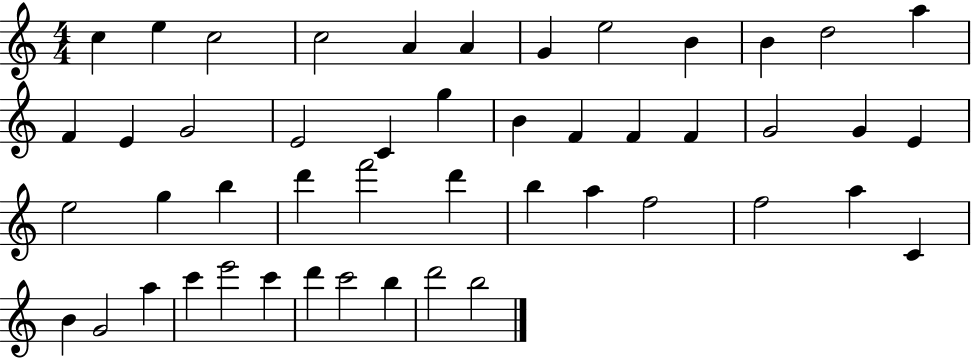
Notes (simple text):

C5/q E5/q C5/h C5/h A4/q A4/q G4/q E5/h B4/q B4/q D5/h A5/q F4/q E4/q G4/h E4/h C4/q G5/q B4/q F4/q F4/q F4/q G4/h G4/q E4/q E5/h G5/q B5/q D6/q F6/h D6/q B5/q A5/q F5/h F5/h A5/q C4/q B4/q G4/h A5/q C6/q E6/h C6/q D6/q C6/h B5/q D6/h B5/h